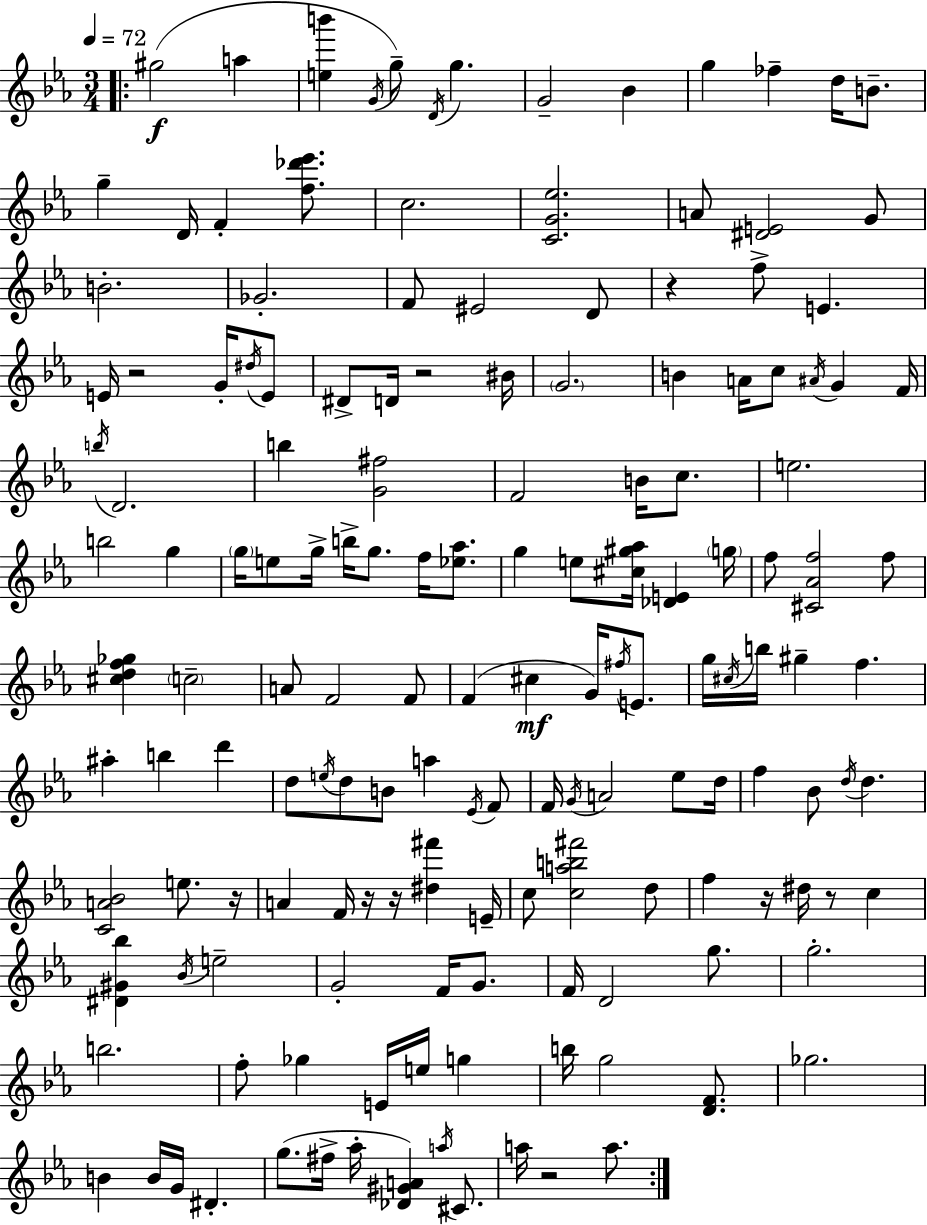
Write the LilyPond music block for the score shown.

{
  \clef treble
  \numericTimeSignature
  \time 3/4
  \key c \minor
  \tempo 4 = 72
  \repeat volta 2 { \bar ".|:" gis''2(\f a''4 | <e'' b'''>4 \acciaccatura { g'16 }) g''8-- \acciaccatura { d'16 } g''4. | g'2-- bes'4 | g''4 fes''4-- d''16 b'8.-- | \break g''4-- d'16 f'4-. <f'' des''' ees'''>8. | c''2. | <c' g' ees''>2. | a'8 <dis' e'>2 g'8 | \break b'2.-. | ges'2.-. | f'8 eis'2 d'8 | r4 f''8-> e'4. | \break e'16 r2 g'16-. \acciaccatura { dis''16 } e'8 | dis'8-> d'16 r2 bis'16 | \parenthesize g'2. | b'4 a'16 c''8 \acciaccatura { ais'16 } g'4 f'16 | \break \acciaccatura { b''16 } d'2. | b''4 <g' fis''>2 | f'2 b'16 c''8. | e''2. | \break b''2 g''4 | \parenthesize g''16 e''8 g''16-> b''16-> g''8. f''16 <ees'' aes''>8. | g''4 e''8 <cis'' gis'' aes''>16 <des' e'>4 \parenthesize g''16 | f''8 <cis' aes' f''>2 f''8 | \break <cis'' d'' f'' ges''>4 \parenthesize c''2-- | a'8 f'2 f'8 | f'4( cis''4\mf g'16) \acciaccatura { fis''16 } e'8. | g''16 \acciaccatura { cis''16 } b''16 gis''4-- f''4. | \break ais''4-. b''4 d'''4 | d''8 \acciaccatura { e''16 } d''8 b'8 a''4 \acciaccatura { ees'16 } f'8 | f'16 \acciaccatura { g'16 } a'2 ees''8 d''16 | f''4 bes'8 \acciaccatura { d''16 } d''4. | \break <c' a' bes'>2 e''8. r16 | a'4 f'16 r16 r16 <dis'' fis'''>4 e'16-- | c''8 <c'' a'' b'' fis'''>2 d''8 | f''4 r16 dis''16 r8 c''4 | \break <dis' gis' bes''>4 \acciaccatura { bes'16 } e''2-- | g'2-. f'16 g'8. | f'16 d'2 g''8. | g''2.-. | \break b''2. | f''8-. ges''4 e'16 e''16 g''4 | b''16 g''2 <d' f'>8. | ges''2. | \break b'4 b'16 g'16 dis'4.-. | g''8.( fis''16-> aes''16-. <des' gis' a'>4) \acciaccatura { a''16 } cis'8. | a''16 r2 a''8. | }
}